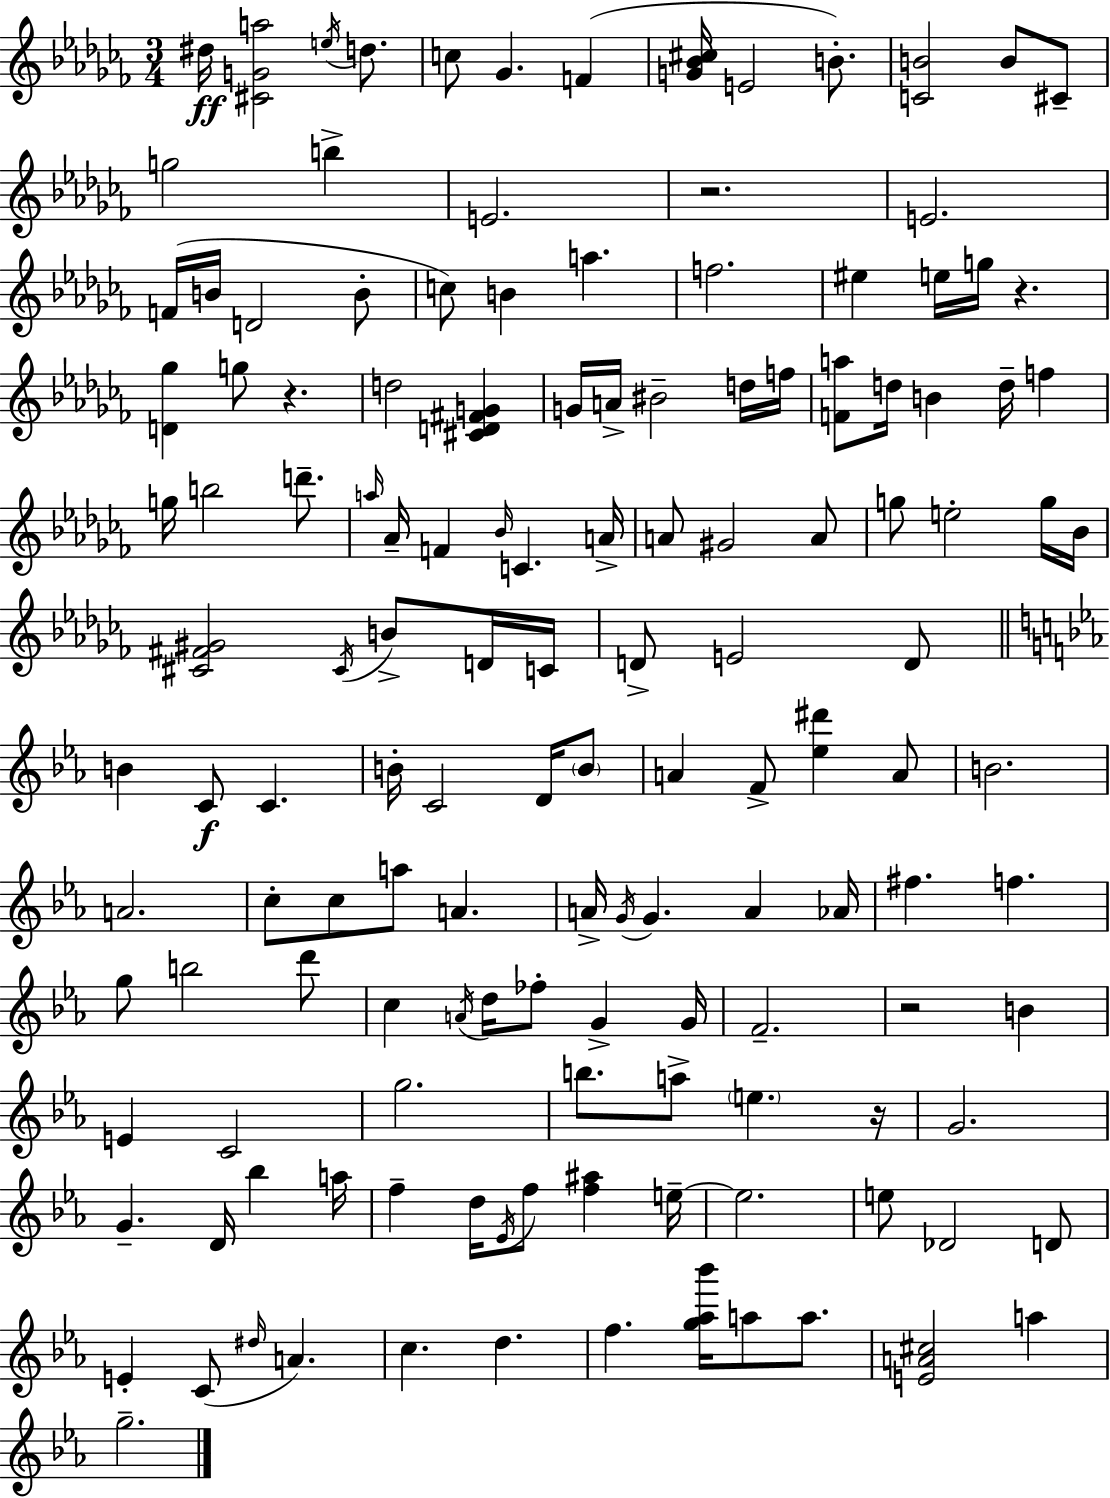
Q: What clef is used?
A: treble